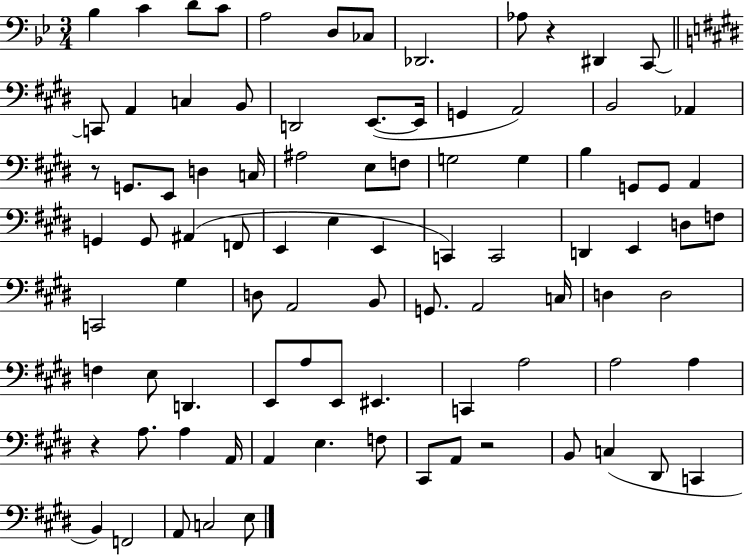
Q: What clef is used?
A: bass